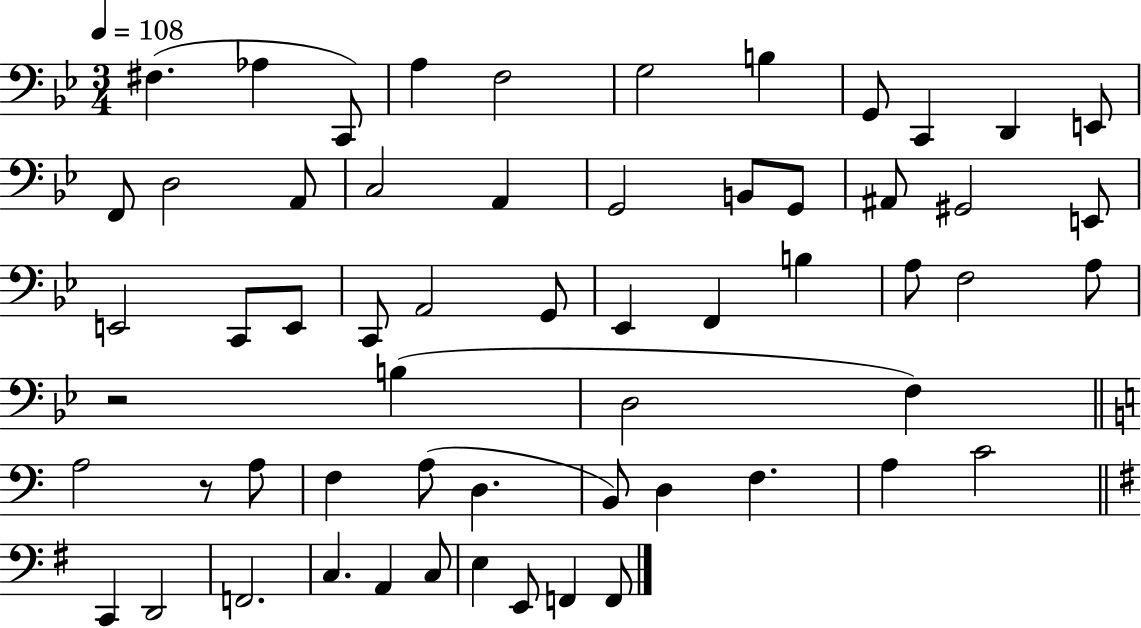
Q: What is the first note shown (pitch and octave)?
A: F#3